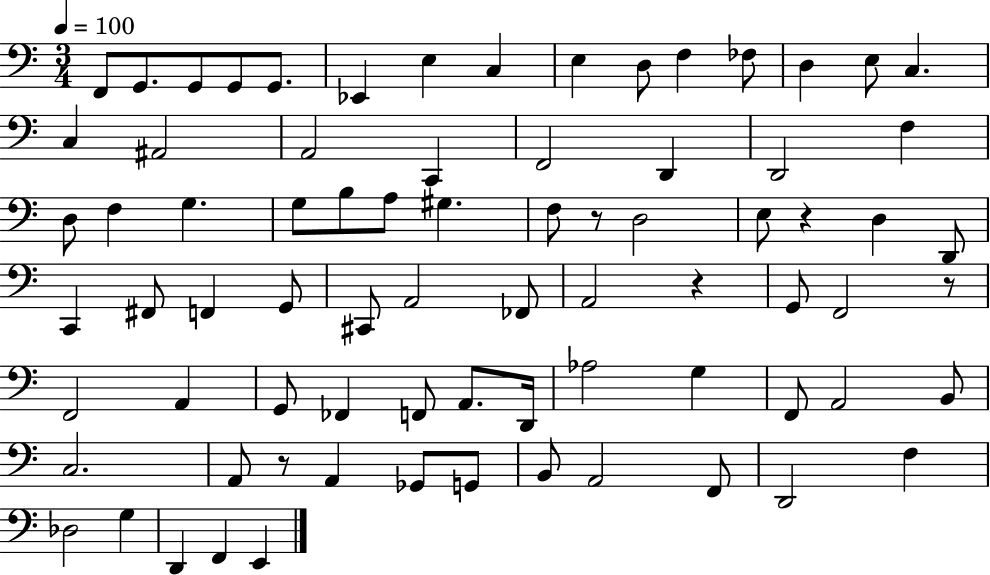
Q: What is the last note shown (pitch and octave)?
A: E2